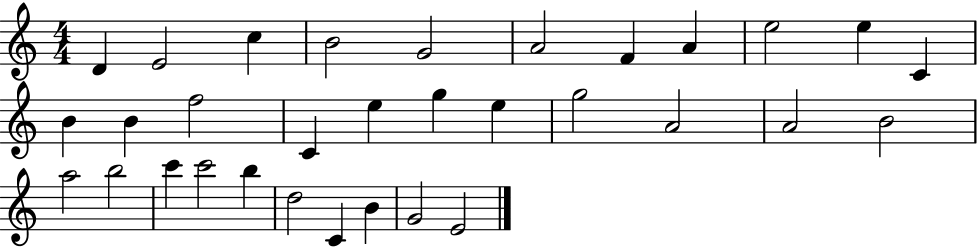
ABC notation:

X:1
T:
M:4/4
L:1/8
K:C
D2 E4 c2 | B4 G4 | A4 F2 A2 | e4 e2 C2 |
B2 B2 f4 | C2 e2 g2 e2 | g4 A4 | A4 B4 |
a4 b4 | c'2 c'4 b2 | d4 C2 B2 | G4 E4 |]